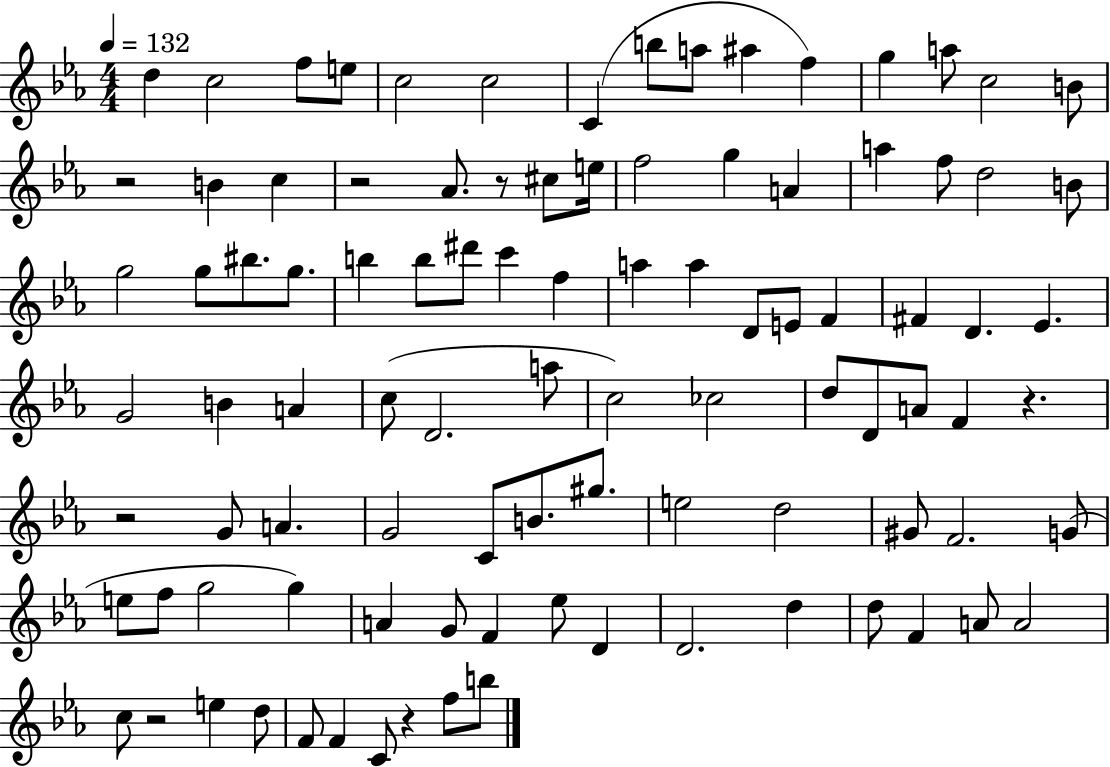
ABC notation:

X:1
T:
M:4/4
L:1/8
Q:1/4=132
K:Eb
d2 c4 f =e | c4 c4 | (C2 =b =a ^a2 f2) | g2 =a c4 =B |
z4 =B2 c2 | z4 A3/2 z ^c =e/2 | f4 g2 =A2 | =a2 f d4 =B |
g4 g ^b3/2 g3/2 | =b2 =b ^d' c'2 f2 | =a2 =a2 D =E F2 | ^F2 D3 E3 |
G4 =B2 =A2 | (c D6 =a | c4) _c4 | d D =A F2 z3 |
z4 G =A3 | G4 C =B3/2 ^g3/2 | =e4 d4 | ^G F6 (=G |
=e f g4 g2) | =A2 G F2 e D2 | D6 d2 | d F2 =A =A4 |
c z4 =e2 d | F F2 C z2 f =b |]